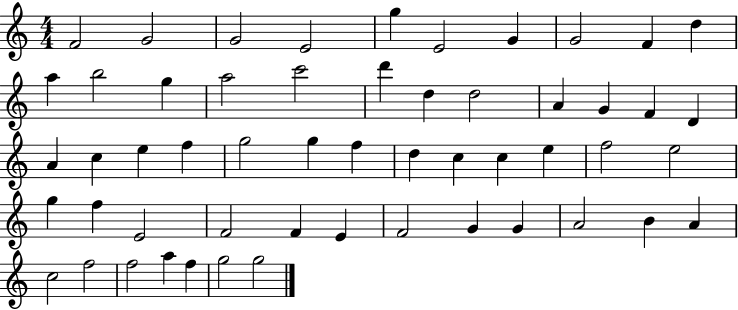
{
  \clef treble
  \numericTimeSignature
  \time 4/4
  \key c \major
  f'2 g'2 | g'2 e'2 | g''4 e'2 g'4 | g'2 f'4 d''4 | \break a''4 b''2 g''4 | a''2 c'''2 | d'''4 d''4 d''2 | a'4 g'4 f'4 d'4 | \break a'4 c''4 e''4 f''4 | g''2 g''4 f''4 | d''4 c''4 c''4 e''4 | f''2 e''2 | \break g''4 f''4 e'2 | f'2 f'4 e'4 | f'2 g'4 g'4 | a'2 b'4 a'4 | \break c''2 f''2 | f''2 a''4 f''4 | g''2 g''2 | \bar "|."
}